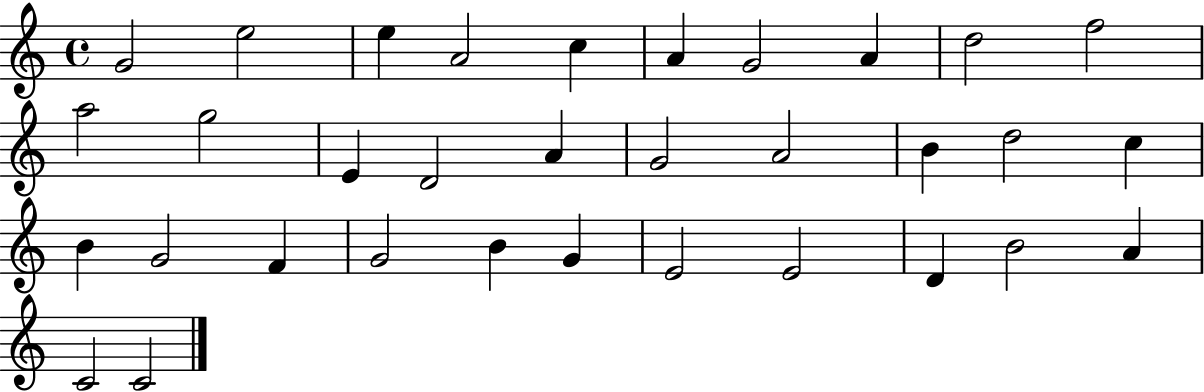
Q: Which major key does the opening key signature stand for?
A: C major